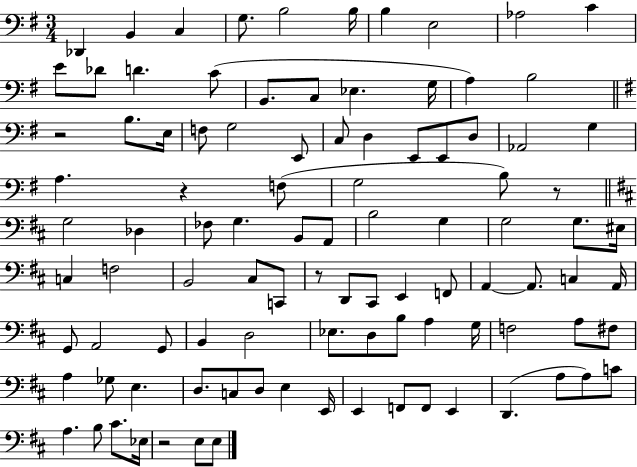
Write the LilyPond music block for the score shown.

{
  \clef bass
  \numericTimeSignature
  \time 3/4
  \key g \major
  des,4 b,4 c4 | g8. b2 b16 | b4 e2 | aes2 c'4 | \break e'8 des'8 d'4. c'8( | b,8. c8 ees4. g16 | a4) b2 | \bar "||" \break \key e \minor r2 b8. e16 | f8 g2 e,8 | c8 d4 e,8 e,8 d8 | aes,2 g4 | \break a4. r4 f8( | g2 b8) r8 | \bar "||" \break \key b \minor g2 des4 | fes8 g4. b,8 a,8 | b2 g4 | g2 g8. eis16 | \break c4 f2 | b,2 cis8 c,8 | r8 d,8 cis,8 e,4 f,8 | a,4~ a,8. c4 a,16 | \break g,8 a,2 g,8 | b,4 d2 | ees8. d8 b8 a4 g16 | f2 a8 fis8 | \break a4 ges8 e4. | d8. c8 d8 e4 e,16 | e,4 f,8 f,8 e,4 | d,4.( a8 a8) c'8 | \break a4. b8 cis'8. ees16 | r2 e8 e8 | \bar "|."
}